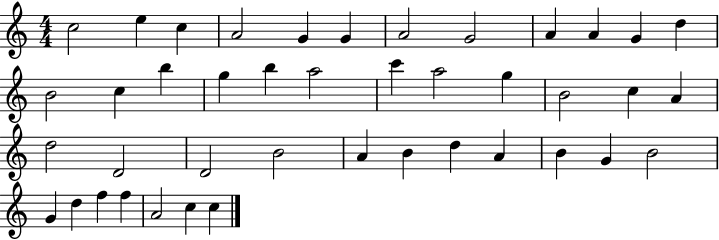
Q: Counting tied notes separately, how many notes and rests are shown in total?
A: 42